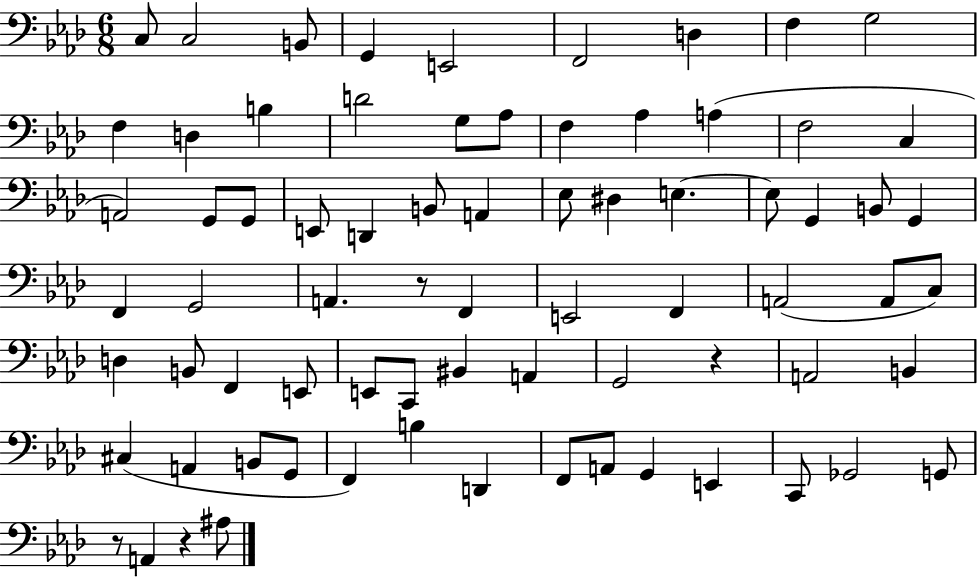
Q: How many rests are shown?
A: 4